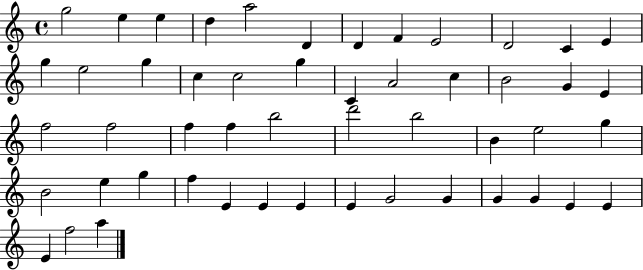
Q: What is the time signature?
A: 4/4